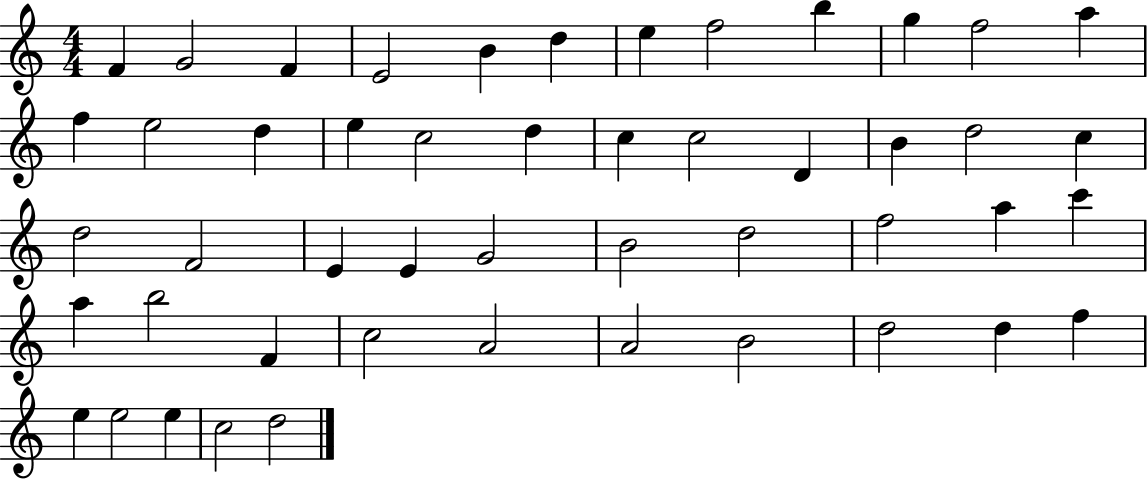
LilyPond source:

{
  \clef treble
  \numericTimeSignature
  \time 4/4
  \key c \major
  f'4 g'2 f'4 | e'2 b'4 d''4 | e''4 f''2 b''4 | g''4 f''2 a''4 | \break f''4 e''2 d''4 | e''4 c''2 d''4 | c''4 c''2 d'4 | b'4 d''2 c''4 | \break d''2 f'2 | e'4 e'4 g'2 | b'2 d''2 | f''2 a''4 c'''4 | \break a''4 b''2 f'4 | c''2 a'2 | a'2 b'2 | d''2 d''4 f''4 | \break e''4 e''2 e''4 | c''2 d''2 | \bar "|."
}